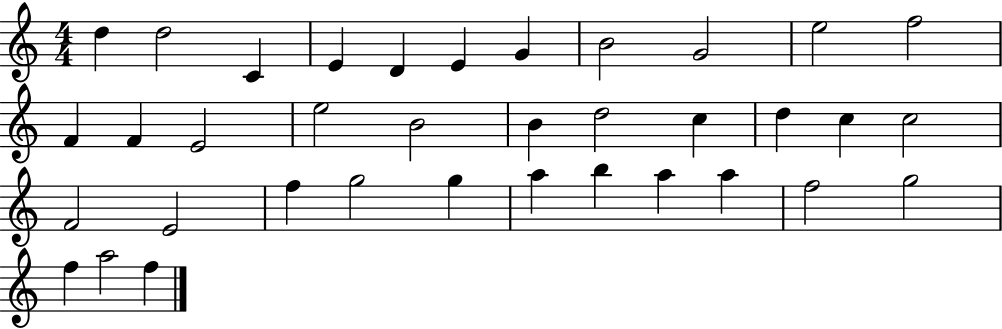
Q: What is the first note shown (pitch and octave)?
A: D5